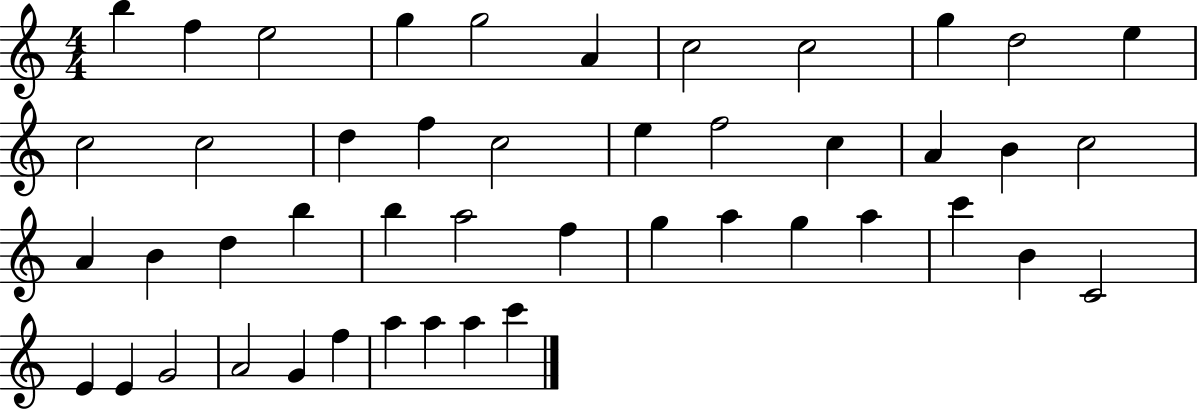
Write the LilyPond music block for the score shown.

{
  \clef treble
  \numericTimeSignature
  \time 4/4
  \key c \major
  b''4 f''4 e''2 | g''4 g''2 a'4 | c''2 c''2 | g''4 d''2 e''4 | \break c''2 c''2 | d''4 f''4 c''2 | e''4 f''2 c''4 | a'4 b'4 c''2 | \break a'4 b'4 d''4 b''4 | b''4 a''2 f''4 | g''4 a''4 g''4 a''4 | c'''4 b'4 c'2 | \break e'4 e'4 g'2 | a'2 g'4 f''4 | a''4 a''4 a''4 c'''4 | \bar "|."
}